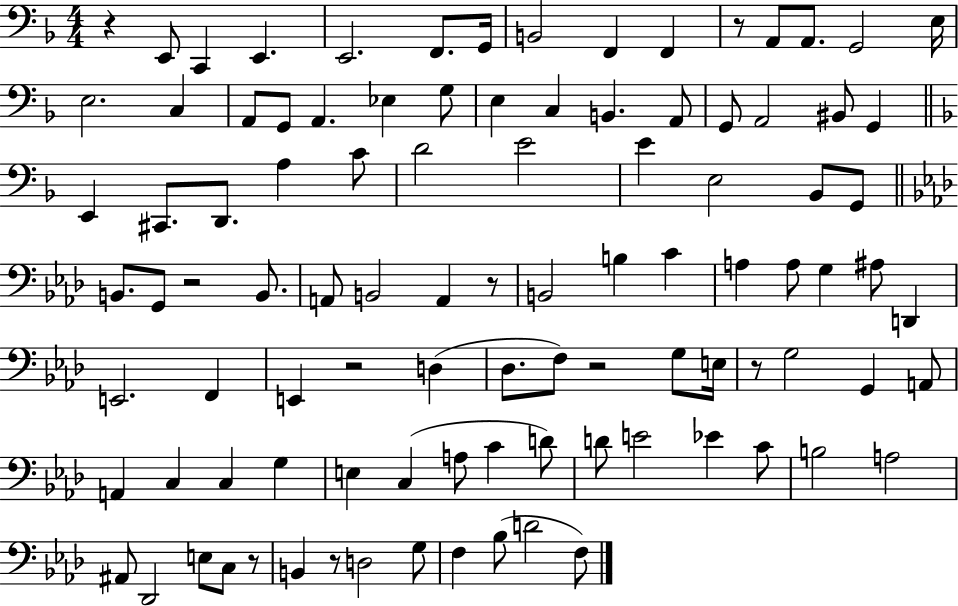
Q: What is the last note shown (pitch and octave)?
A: F3